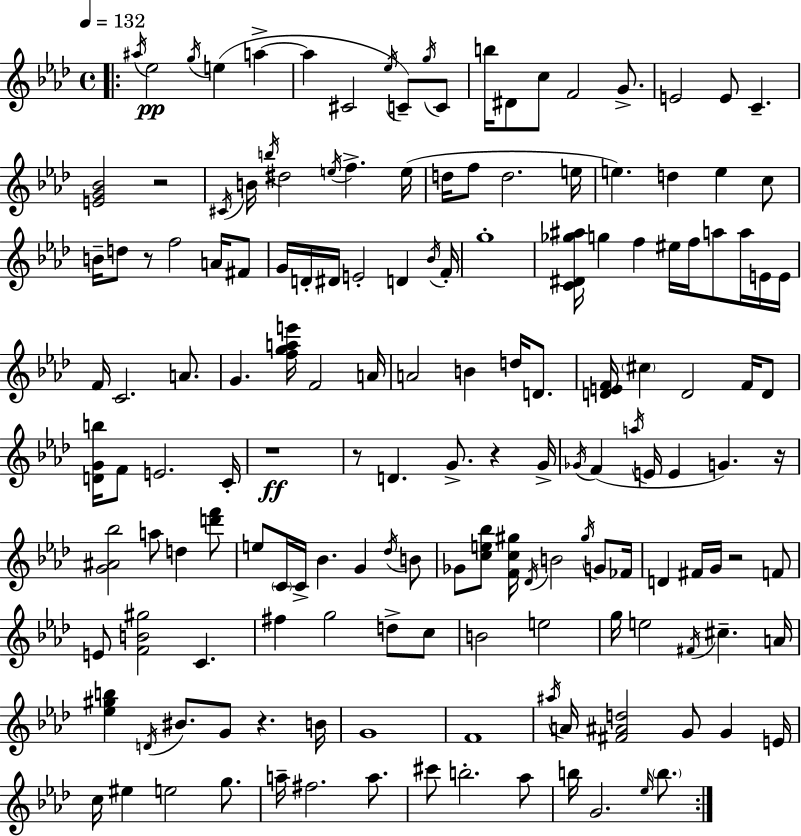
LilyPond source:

{
  \clef treble
  \time 4/4
  \defaultTimeSignature
  \key f \minor
  \tempo 4 = 132
  \repeat volta 2 { \bar ".|:" \acciaccatura { ais''16 }\pp ees''2 \acciaccatura { g''16 }( e''4 a''4->~ | a''4 cis'2 \acciaccatura { ees''16 }) c'8-- \acciaccatura { g''16 } c'8 | b''16 dis'8 c''8 f'2 g'8.-> | e'2 e'8 c'4.-- | \break <e' g' bes'>2 r2 | \acciaccatura { cis'16 } b'16 \acciaccatura { b''16 } dis''2 \acciaccatura { e''16 } f''4.-> e''16( | d''16 f''8 d''2. e''16 | e''4.) d''4 e''4 c''8 | \break b'16-- d''8 r8 f''2 a'16 fis'8 | g'16 d'16-. dis'16 e'2-. d'4 \acciaccatura { bes'16 } f'16-. | g''1-. | <c' dis' ges'' ais''>16 g''4 f''4 eis''16 f''16 a''8 a''16 e'16 e'16 | \break f'16 c'2. a'8. | g'4. <f'' g'' a'' e'''>16 f'2 a'16 | a'2 b'4 d''16 d'8. | <d' e' f'>16 \parenthesize cis''4 d'2 f'16 d'8 | \break <d' g' b''>16 f'8 e'2. c'16-. | r1\ff | r8 d'4. g'8.-> r4 g'16-> | \acciaccatura { ges'16 }( f'4 \acciaccatura { a''16 } e'16 e'4 g'4.) r16 | \break <g' ais' bes''>2 a''8 d''4 <d''' f'''>8 | e''8 \parenthesize c'16 c'16-> bes'4. g'4 \acciaccatura { des''16 } b'8 | ges'8 <c'' e'' bes''>8 <f' c'' gis''>16 \acciaccatura { des'16 } b'2 \acciaccatura { gis''16 } g'8 fes'16 | d'4 fis'16 g'16 r2 f'8 | \break e'8 <f' b' gis''>2 c'4. | fis''4 g''2 d''8-> c''8 | b'2 e''2 | g''16 e''2 \acciaccatura { fis'16 } cis''4.-- a'16 | \break <ees'' gis'' b''>4 \acciaccatura { d'16 } bis'8. g'8 r4. b'16 | g'1 | f'1 | \acciaccatura { ais''16 } a'16 <fis' ais' d''>2 g'8 g'4 e'16 | \break c''16 eis''4 e''2 g''8. | a''16-- fis''2. a''8. | cis'''8 b''2.-. aes''8 | b''16 g'2. \grace { ees''16 } \parenthesize b''8. | \break }
}